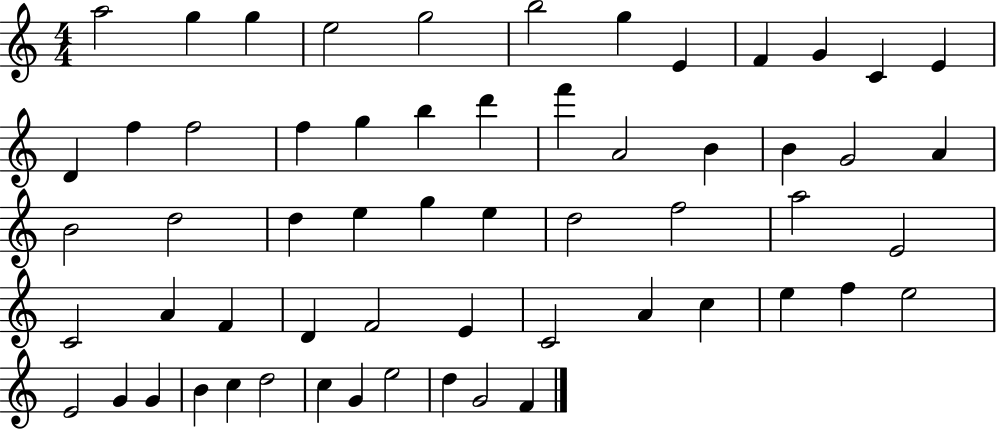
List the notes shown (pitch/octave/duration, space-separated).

A5/h G5/q G5/q E5/h G5/h B5/h G5/q E4/q F4/q G4/q C4/q E4/q D4/q F5/q F5/h F5/q G5/q B5/q D6/q F6/q A4/h B4/q B4/q G4/h A4/q B4/h D5/h D5/q E5/q G5/q E5/q D5/h F5/h A5/h E4/h C4/h A4/q F4/q D4/q F4/h E4/q C4/h A4/q C5/q E5/q F5/q E5/h E4/h G4/q G4/q B4/q C5/q D5/h C5/q G4/q E5/h D5/q G4/h F4/q